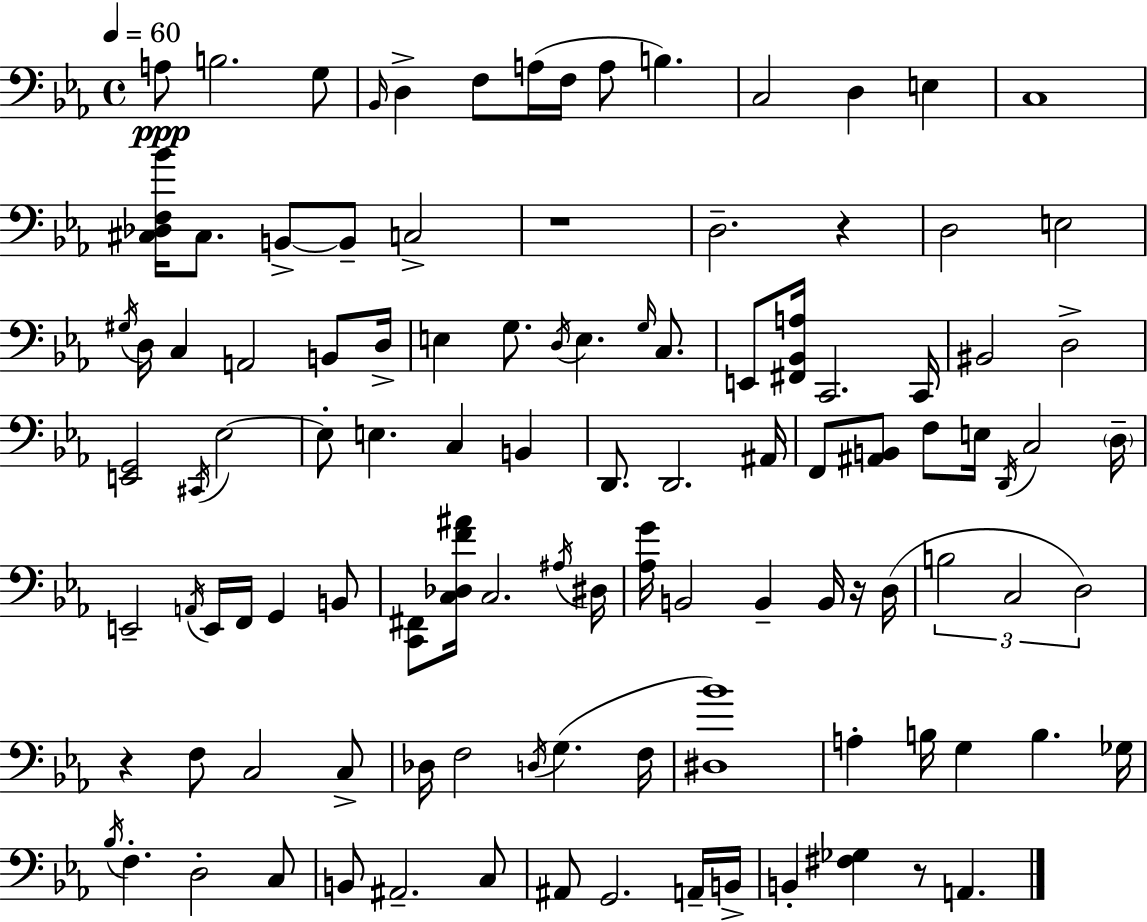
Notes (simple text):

A3/e B3/h. G3/e {Bb2/s} D3/q F3/e A3/s F3/s A3/e B3/q. C3/h D3/q E3/q C3/w [C#3,Db3,F3,Bb4]/s C#3/e. B2/e B2/e C3/h R/w D3/h. R/q D3/h E3/h {G#3/s} D3/s C3/q A2/h B2/e D3/s E3/q G3/e. {D3/s} E3/q. {G3/s} C3/e. E2/e [F#2,Bb2,A3]/s C2/h. C2/s B#2/h D3/h [E2,G2]/h {C#2/s} Eb3/h Eb3/e E3/q. C3/q B2/q D2/e. D2/h. A#2/s F2/e [A#2,B2]/e F3/e E3/s {D2/s} C3/h D3/s E2/h {A2/s} E2/s F2/s G2/q B2/e [C2,F#2]/e [C3,Db3,F4,A#4]/s C3/h. {A#3/s} D#3/s [Ab3,G4]/s B2/h B2/q B2/s R/s D3/s 3(B3/h C3/h D3/h) R/q F3/e C3/h C3/e Db3/s F3/h {D3/s} G3/q. F3/s [D#3,Bb4]/w A3/q B3/s G3/q B3/q. Gb3/s {Bb3/s} F3/q. D3/h C3/e B2/e A#2/h. C3/e A#2/e G2/h. A2/s B2/s B2/q [F#3,Gb3]/q R/e A2/q.